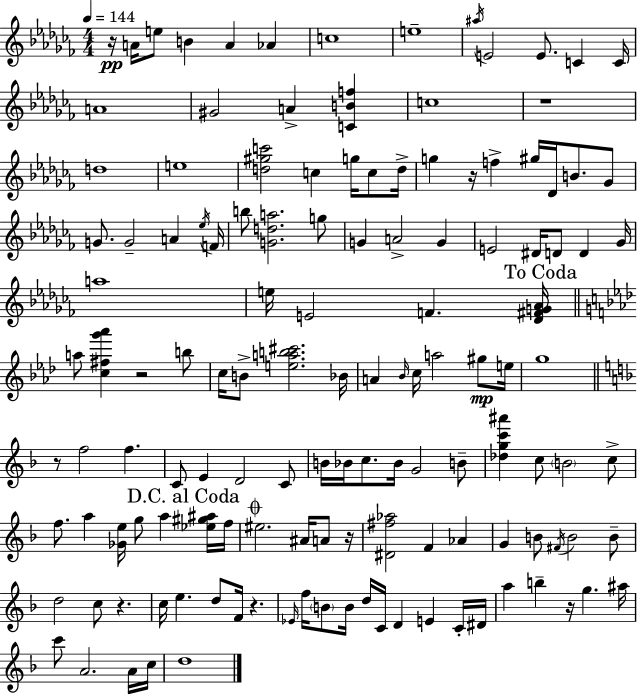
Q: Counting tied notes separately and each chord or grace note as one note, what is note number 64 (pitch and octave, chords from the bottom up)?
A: E5